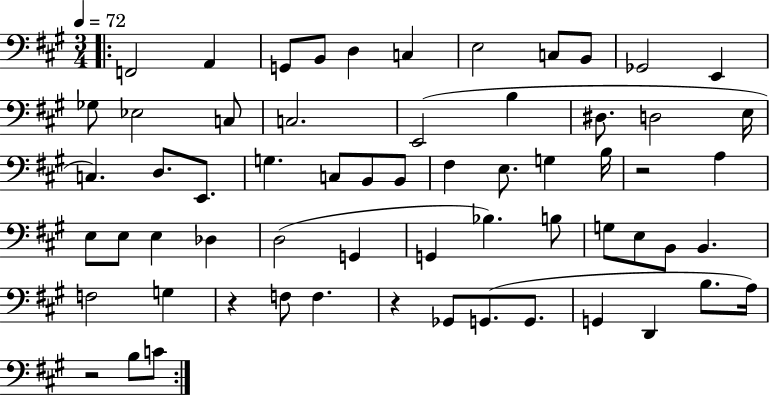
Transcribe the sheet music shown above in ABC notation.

X:1
T:
M:3/4
L:1/8
Q:1/4=72
K:A clef=bass
|: =F,,4 A,,2 | =G,, B,, D,2 =C,2 | E,4 =C, B,, | _G,,4 E,,2 |
_G, _E,4 =C, | =C,6 | (E,,4 B,2 | ^D,3/2 =D,4 E,/2 |
=C,3) D,3/2 E,,3/2 | =G,3 =C, B,, B,, | F,2 E,3/2 =G,2 B,/2 | z4 A,2 |
E, E, E,2 _D,2 | (D,4 =G,,2 | =G,,2 _B,3) =B, | =G, E, B,, B,,3 |
=F,4 =G,2 | z2 =F, =F,3 | z2 _G,, (=G,,3/2 =G,,3/2 | =G,,2 D,,2 B,3/2 A,/2) |
z4 B, =C :|